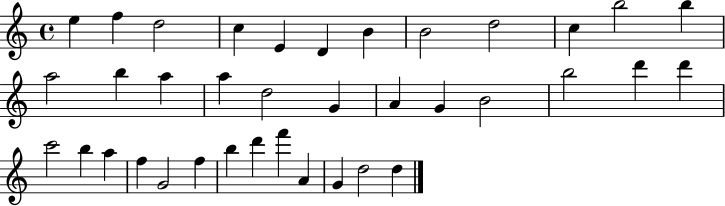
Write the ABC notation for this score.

X:1
T:
M:C
L:1/8
K:C
e2 f2 d4 | c2 E2 D2 B2 | B4 d4 | c2 b4 b2 |
a4 b2 a2 | a2 d4 G2 | A2 G2 B4 | b4 d'2 d'2 |
c'4 b2 a2 | f2 G4 f2 | b2 d'2 f'2 A2 | G2 d4 d2 |]